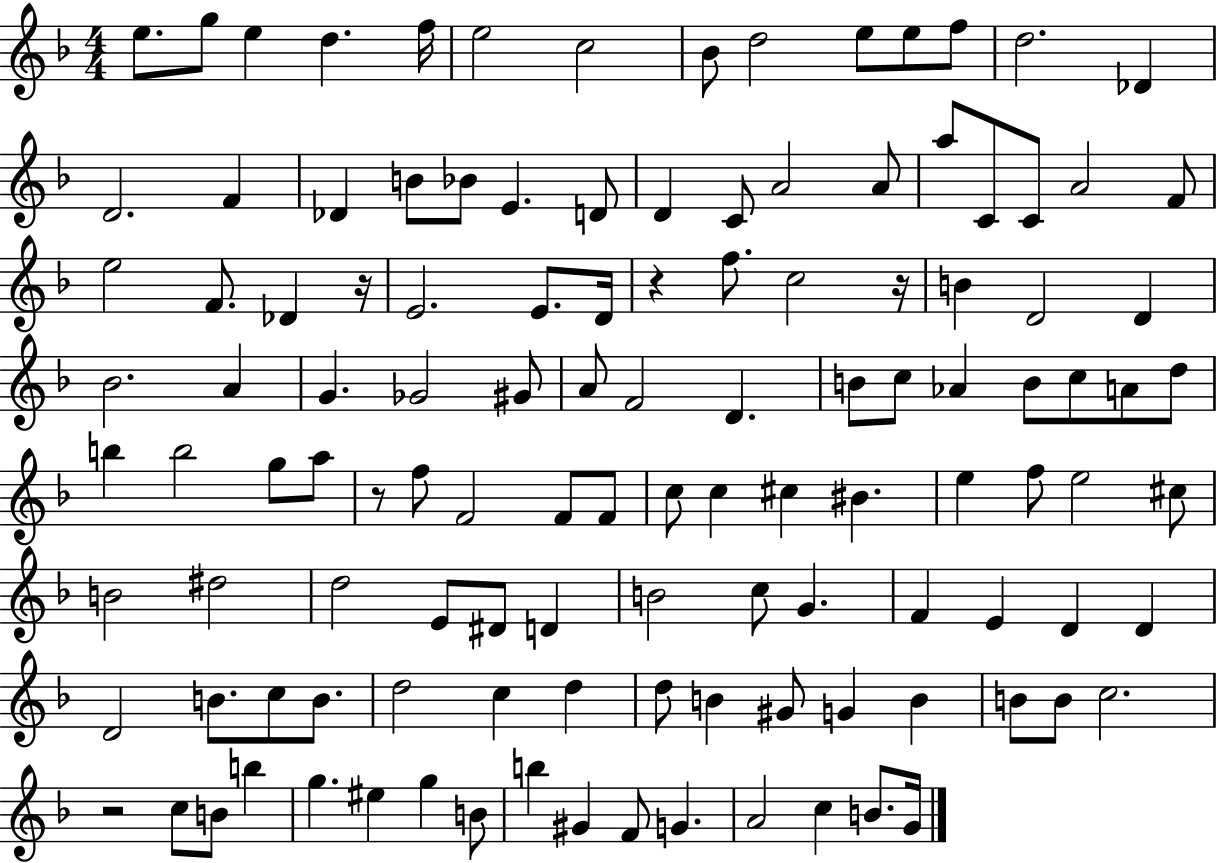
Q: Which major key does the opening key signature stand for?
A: F major